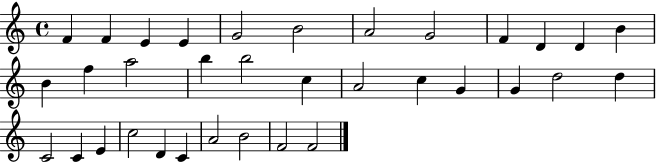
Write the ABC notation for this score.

X:1
T:
M:C
L:1/8
K:C
F2 F2 E2 E2 | G4 B4 | A4 G4 | F2 D2 D2 B2 |
B2 f2 a4 | b2 b4 c2 | A4 c2 G2 | G2 d4 d2 |
C4 C2 E2 | c4 D2 C2 | A4 B4 | F4 F4 |]